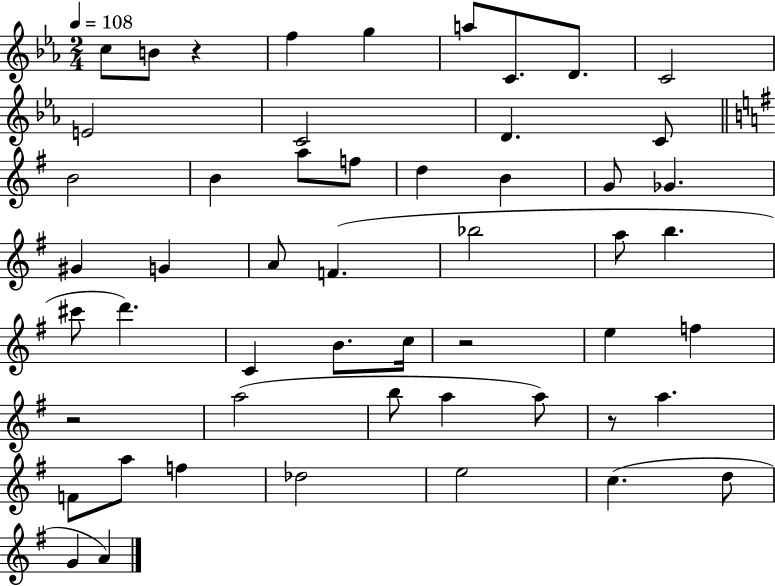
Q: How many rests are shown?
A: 4